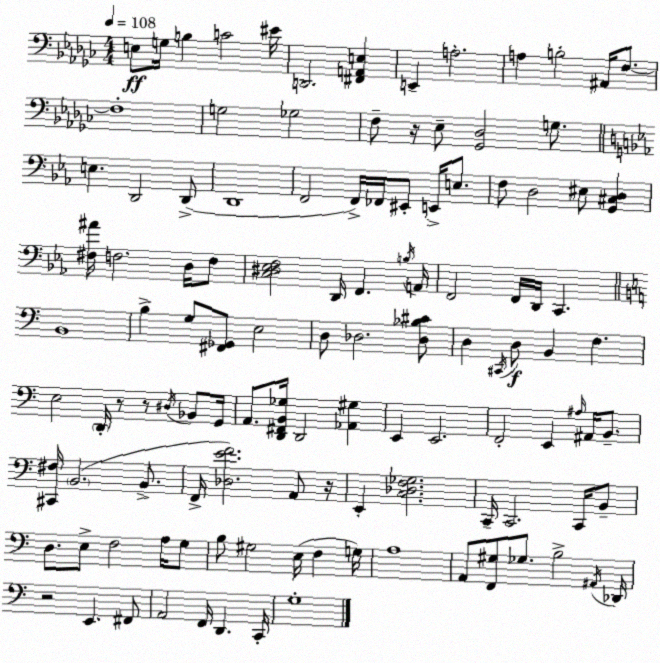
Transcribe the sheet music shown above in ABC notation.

X:1
T:
M:4/4
L:1/8
Q:1/4=108
K:Ebm clef=bass
!ff!=E, =G,/2 =B,2 =C4 ^E/2 | =D,,6 [^F,,=A,,=E,]2 | !tenuto!=E,,2 .=A,6 | =A,2 .=B,4 ^A,,/2 F,3/2- |
.F,8 | =G,4 _G,4 | !tenuto!F, z/2 !tenuto!E, [G,,D,]4 =G,3/2 ||
K:Eb clef=bass
=E,3 D,,4 (!accent!D,, | D,,8 | F,,4 !accent!F,,/2) _F,,/2 .^E,, !accent!=E,,/2 =E,3/2 | F, D,4 ^E, [G,,^C,D,]2 |
[^F,^A]/2 =F,6 D,/2 =F, | [C,^D,E,F,]4 =D,,/2 F,,3 {/=B,/2} =A,,/2 | F,,4 F,,/2 D,,/2 C,,3 ||
K:Am clef=bass
B,,8 | !accent!B,2 G, [^F,,_G,,] E,4 | D, _D,6 [_D,_B,^C] | D,2 {/^C,,/2} !f!D, B,,2 F,3 |
E,4 .D,,/2 z z {/^D,/2} _B,, G,,/2 | A,,3/2 [D,,^F,,B,,_G,]/2 D,,4 [_A,,^G,]2 | E,,2 E,,6 | .F,,4 E,,2 {^A,/2} ^A,,/2 !tenuto!B,,3/2 |
[^C,,^F,]/2 (B,,6 !accent!B,,3/2 | !accent!F,,/2 [_D,EF]6) A,, z/2 | .E,,2 [C,_D,F,_G,]6 | !tenuto!C,,/2 C,,6 C,,/2 !tenuto!B,, |
D,3/2 !accent!E, F,4 A,/2 G, | B, ^G,4 (E,/2 F,2 =G,/2) | A,8 | A,, [F,,^G,] _G,3/2 !accent!B,4 {/^A,,/2} _D,,/2 |
z4 E,,3 ^F,, | A,,4 F,,/2 D,,3 .C,,/2 | .G,8 |]